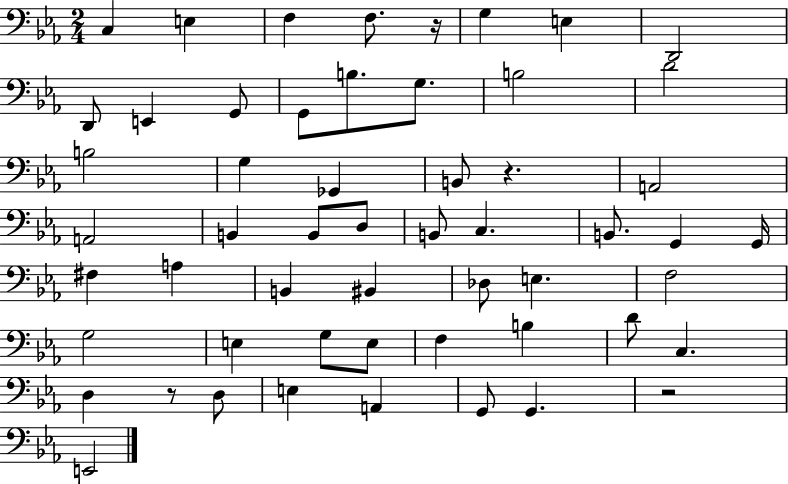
{
  \clef bass
  \numericTimeSignature
  \time 2/4
  \key ees \major
  c4 e4 | f4 f8. r16 | g4 e4 | d,2 | \break d,8 e,4 g,8 | g,8 b8. g8. | b2 | d'2 | \break b2 | g4 ges,4 | b,8 r4. | a,2 | \break a,2 | b,4 b,8 d8 | b,8 c4. | b,8. g,4 g,16 | \break fis4 a4 | b,4 bis,4 | des8 e4. | f2 | \break g2 | e4 g8 e8 | f4 b4 | d'8 c4. | \break d4 r8 d8 | e4 a,4 | g,8 g,4. | r2 | \break e,2 | \bar "|."
}